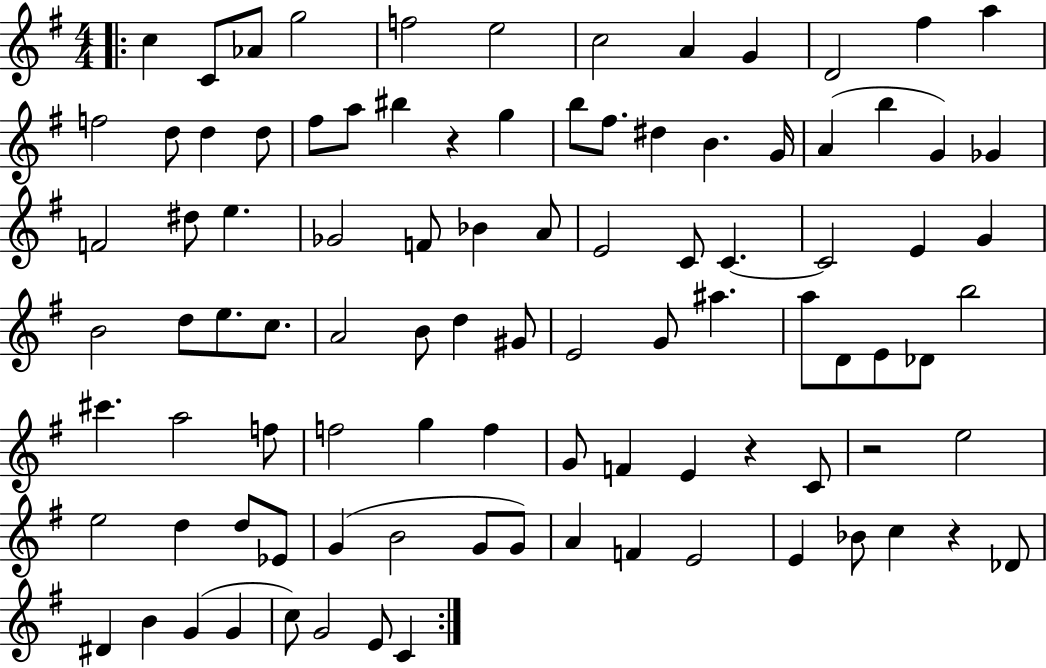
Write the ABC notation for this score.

X:1
T:
M:4/4
L:1/8
K:G
|: c2 C _A g4 | =f4 e4 | c4 A2 G2 | D4 f2 a2 |
=f4 d d2 d | f a ^b2 z2 g2 | b f3/2 ^d2 B3 G/2 | (A2 b2 G2) _G2 |
=F4 ^d e3 | _G4 =F _B2 A | E4 C C3- | C4 E2 G2 |
B4 d e3/2 c3/2 | A4 B d2 ^G | E4 G ^a3 | a D E _D b4 |
^c'3 a4 =f | =f4 g2 =f2 | G =F2 E2 z2 C | z4 e4 |
e4 d2 d _E | (G2 B4 G G) | A2 =F2 E4 | E2 _B c2 z2 _D |
^D2 B2 (G2 G2 | c) G4 E C2 :|